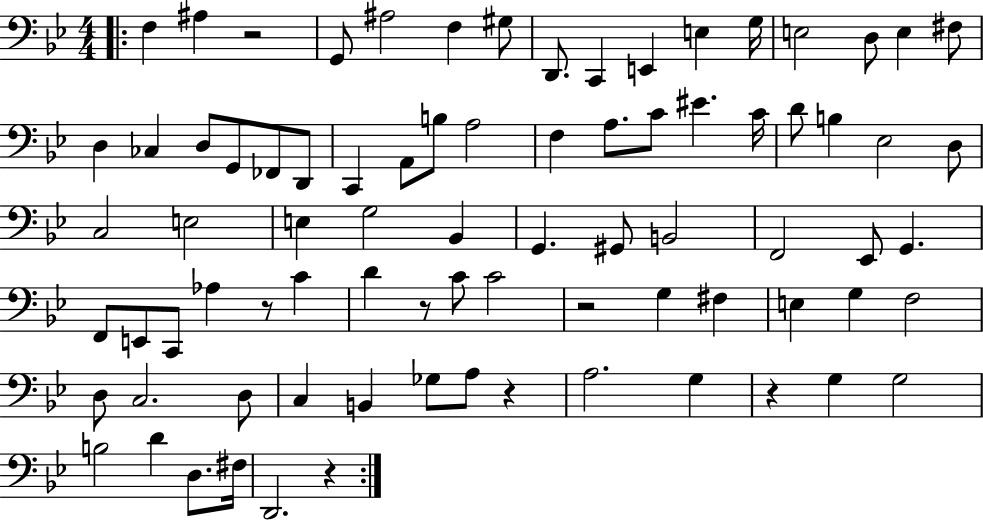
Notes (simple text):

F3/q A#3/q R/h G2/e A#3/h F3/q G#3/e D2/e. C2/q E2/q E3/q G3/s E3/h D3/e E3/q F#3/e D3/q Cb3/q D3/e G2/e Fb2/e D2/e C2/q A2/e B3/e A3/h F3/q A3/e. C4/e E#4/q. C4/s D4/e B3/q Eb3/h D3/e C3/h E3/h E3/q G3/h Bb2/q G2/q. G#2/e B2/h F2/h Eb2/e G2/q. F2/e E2/e C2/e Ab3/q R/e C4/q D4/q R/e C4/e C4/h R/h G3/q F#3/q E3/q G3/q F3/h D3/e C3/h. D3/e C3/q B2/q Gb3/e A3/e R/q A3/h. G3/q R/q G3/q G3/h B3/h D4/q D3/e. F#3/s D2/h. R/q